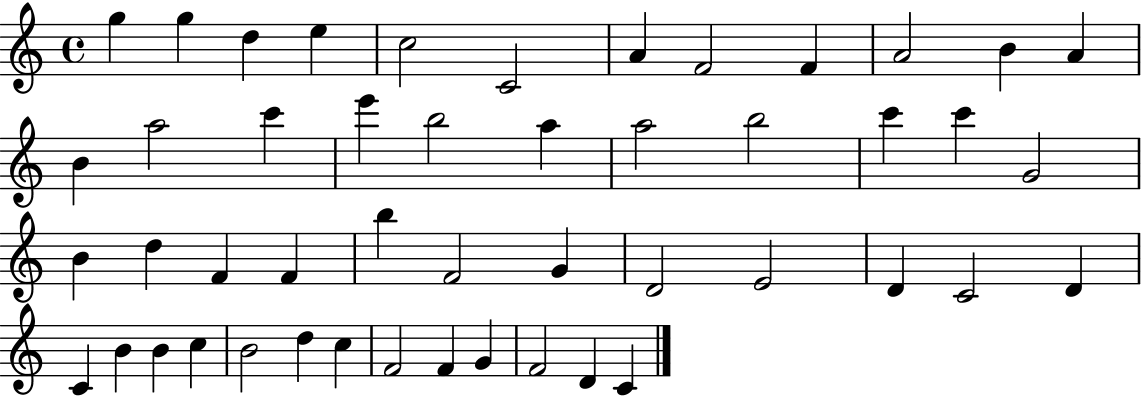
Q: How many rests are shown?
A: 0